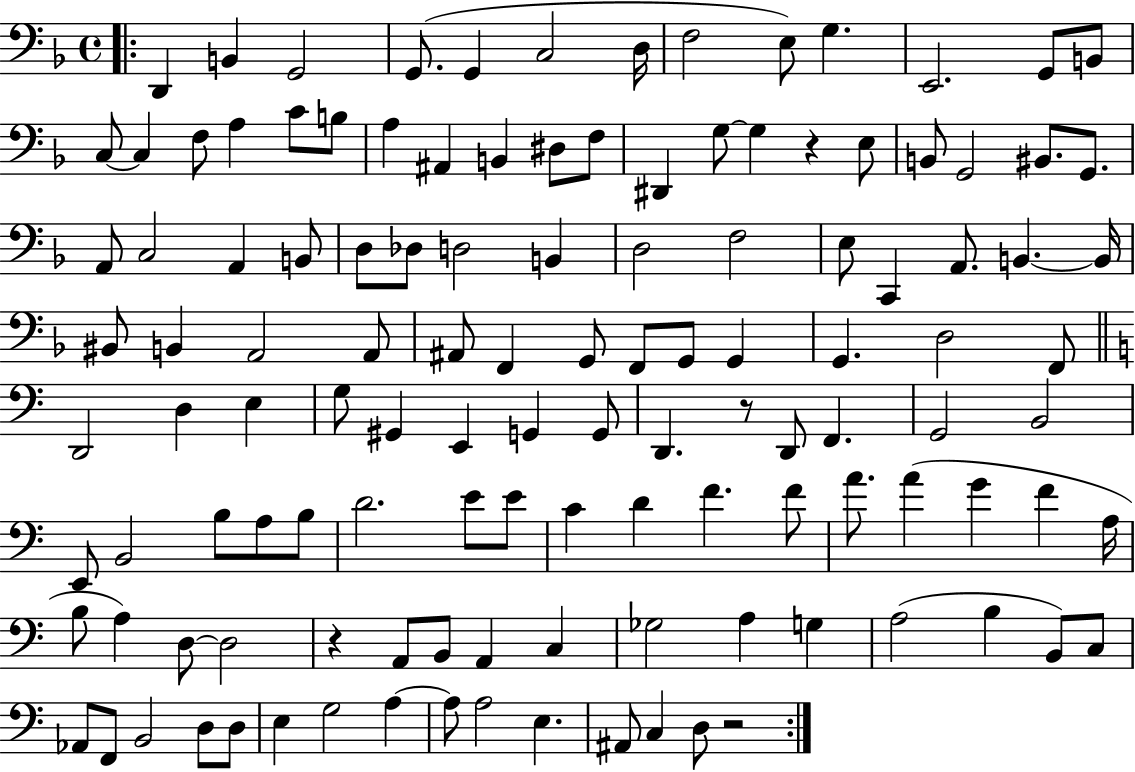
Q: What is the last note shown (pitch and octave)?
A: D3